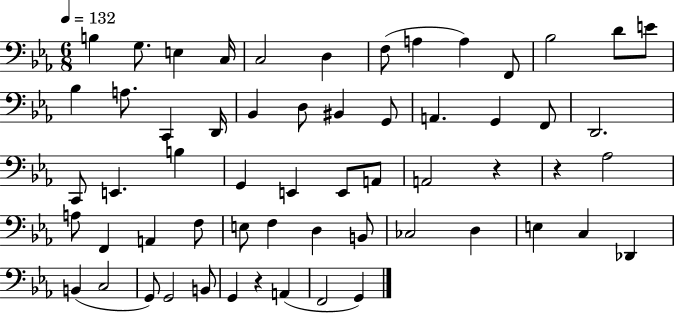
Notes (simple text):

B3/q G3/e. E3/q C3/s C3/h D3/q F3/e A3/q A3/q F2/e Bb3/h D4/e E4/e Bb3/q A3/e. C2/q D2/s Bb2/q D3/e B#2/q G2/e A2/q. G2/q F2/e D2/h. C2/e E2/q. B3/q G2/q E2/q E2/e A2/e A2/h R/q R/q Ab3/h A3/e F2/q A2/q F3/e E3/e F3/q D3/q B2/e Cb3/h D3/q E3/q C3/q Db2/q B2/q C3/h G2/e G2/h B2/e G2/q R/q A2/q F2/h G2/q